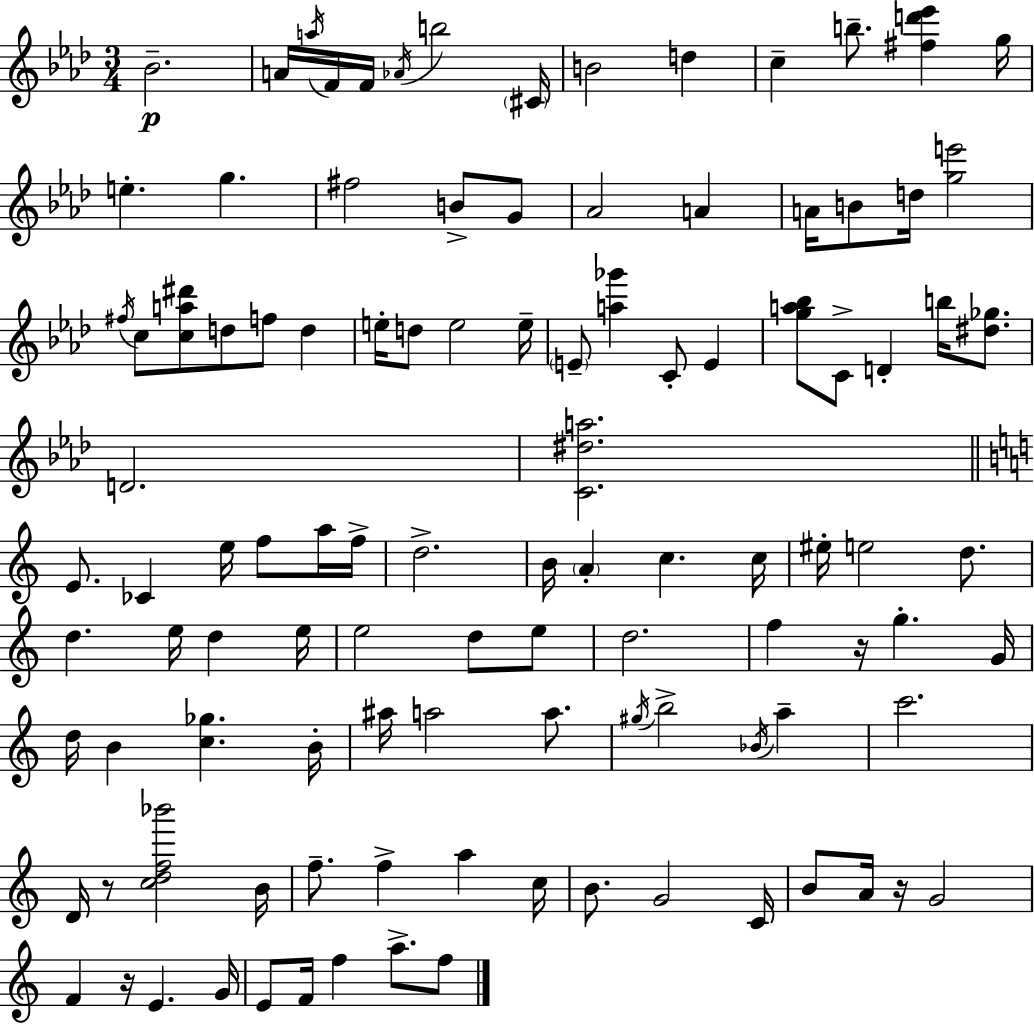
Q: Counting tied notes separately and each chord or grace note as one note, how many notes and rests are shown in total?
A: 108